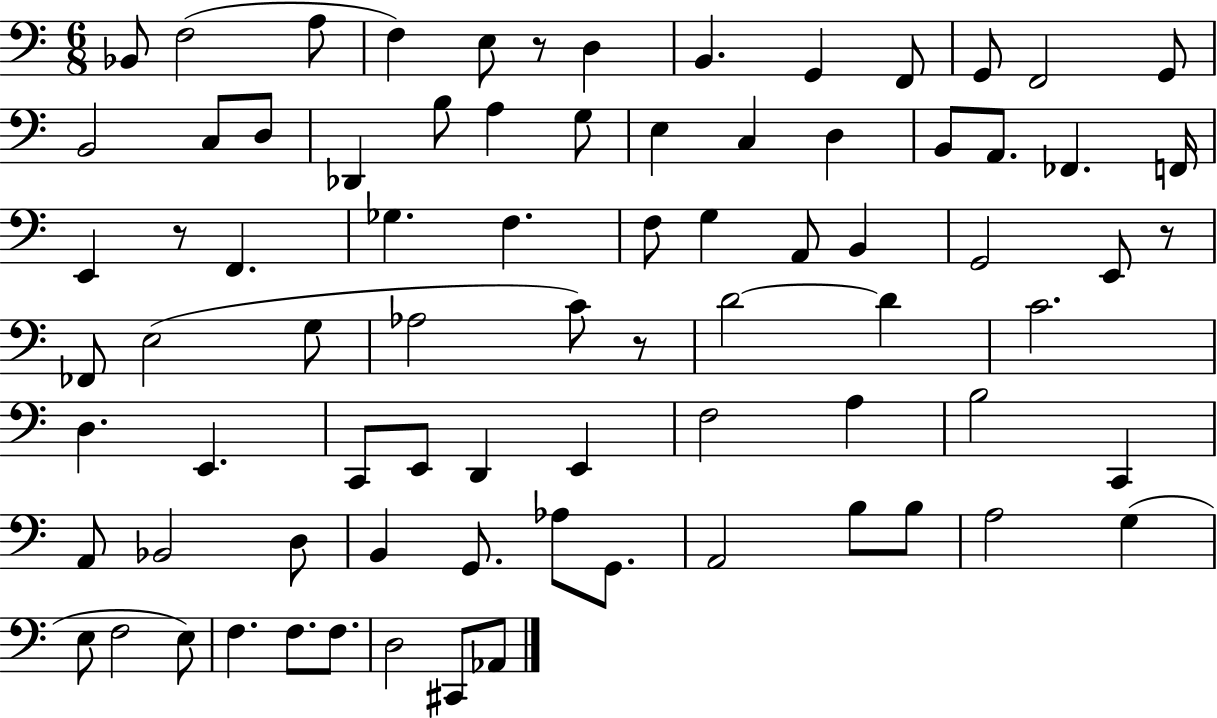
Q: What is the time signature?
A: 6/8